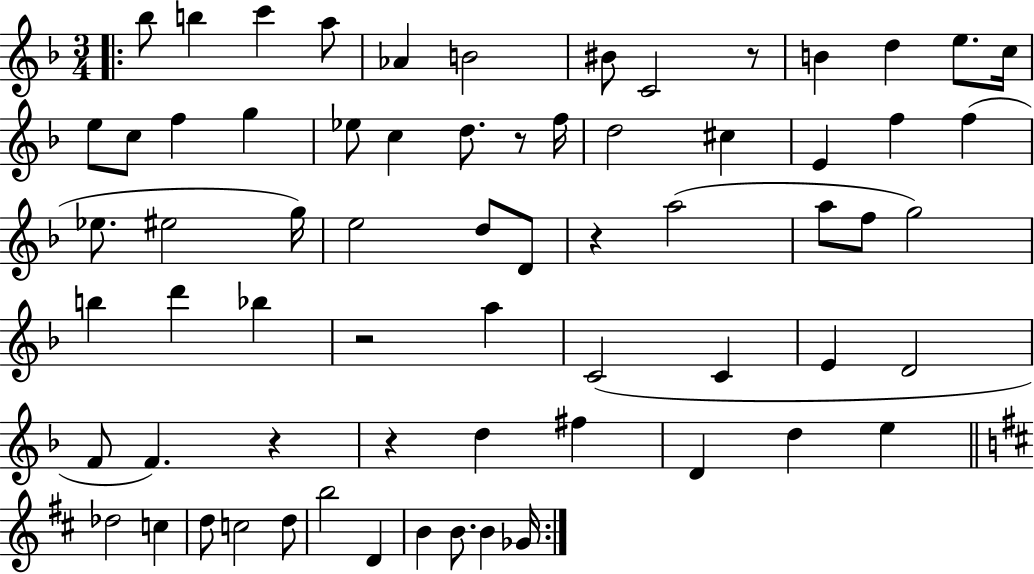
X:1
T:
M:3/4
L:1/8
K:F
|: b =b2 c'2 a | _A2 =B4 | ^B C4 z | =B2 d2 e3/2 c/2 |
e c f2 g2 | _e c2 d3/2 z f/2 | d4 ^c2 | E2 f2 (f2 |
_e3/2 ^e4 g/2) | e4 d D | z2 (a4 | a f g4) |
=b2 d'2 _b2 | z4 a2 | (C4 C2 | E2 D4 |
F F3) z2 | z2 d2 ^f2 | D2 d2 e2 ||
K:Bm
_d4 =c2 | d =c4 d | b4 D2 | B2 B3/2 B2 _G/2 :|